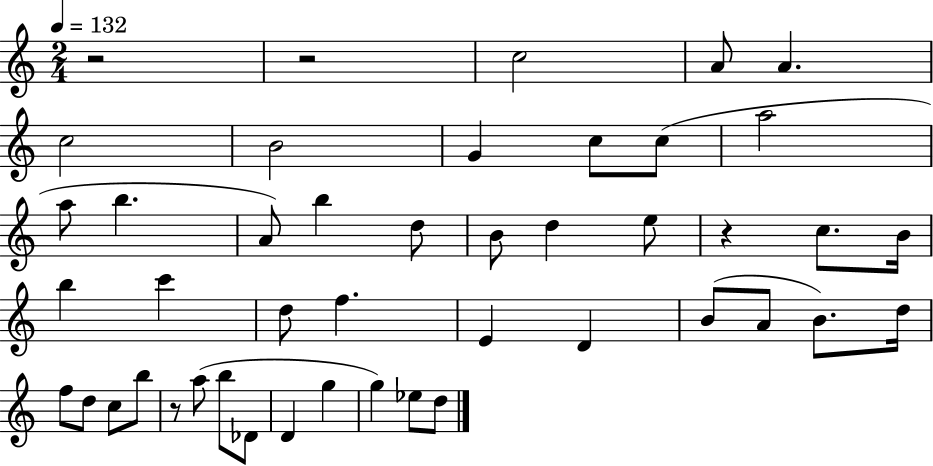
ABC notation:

X:1
T:
M:2/4
L:1/8
Q:1/4=132
K:C
z4 | z4 | c4 | A A3 |
c4 | B4 | G2 c (c | a4 |
a b3 | A) b2 d | B d2 e | z2 c3/2 B/2 |
b2 c'2 | d f3 | E2 D2 | (B A B3/2) d/2 |
f d c b | z (a b _D | D2 g2 | g2) _e d |]